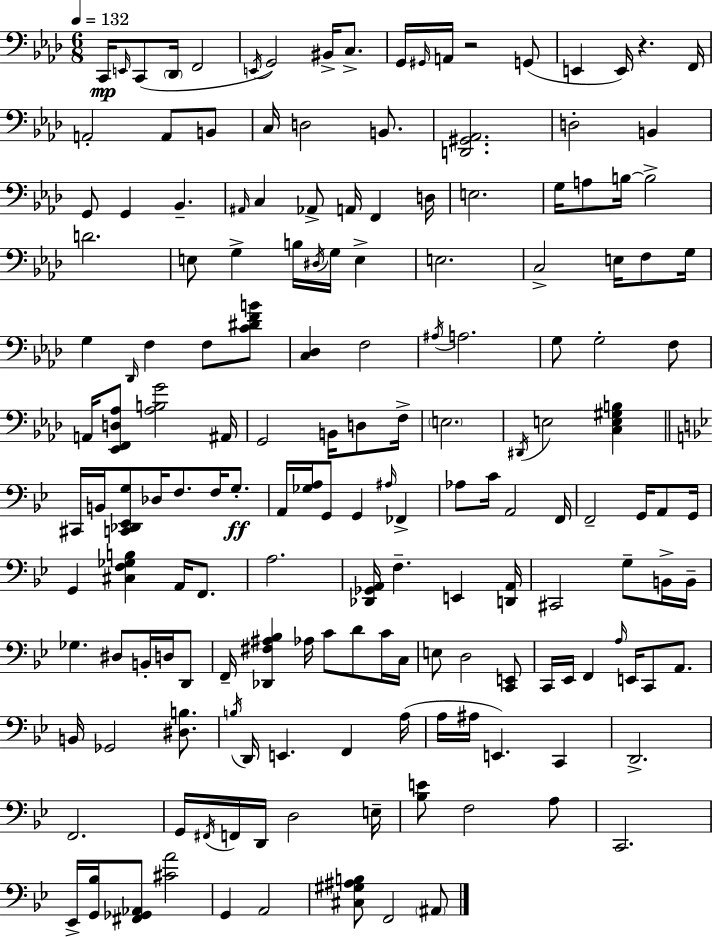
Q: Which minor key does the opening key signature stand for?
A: F minor